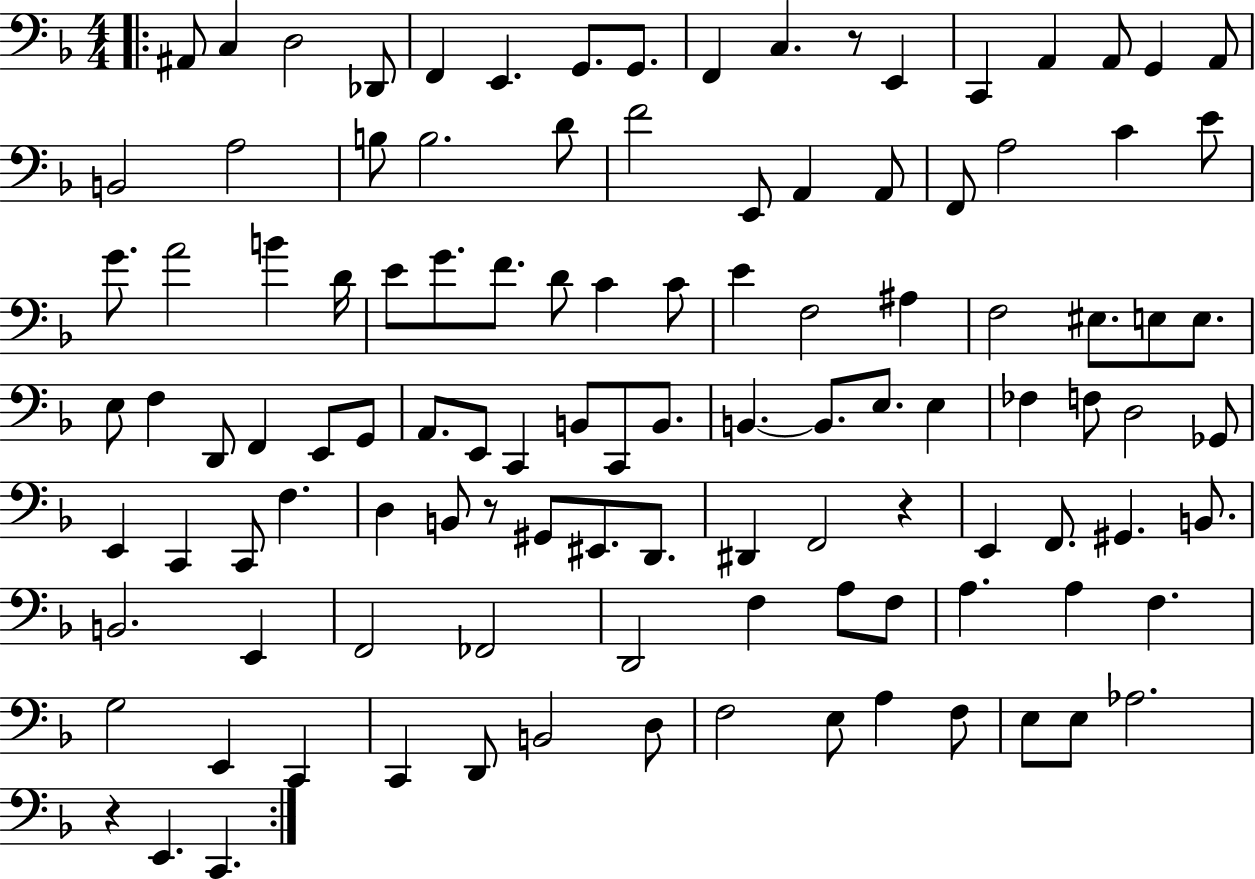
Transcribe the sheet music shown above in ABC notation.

X:1
T:
M:4/4
L:1/8
K:F clef=bass
|: ^A,, C,2 D,4 _D,, | F,,2 E,,3 G,,3/2 G,,3/2 | F,,2 C,3 z E,,2 | C,,2 A,,2 A,, G,,2 A,, |
=B,,4 A,4 | =B, =B,6 D | F4 E,, A,,2 A,, | F,, A,4 C2 E |
G3/2 A4 =B2 D/2 | E G3/2 F3/2 D C2 C | E2 F,4 ^A,2 | F,4 ^E,3/2 =E, =E,3/2 |
E, F,2 D,, F,,2 E,, G,, | A,,3/2 E,, C,,2 =B,, C,, =B,,3/2 | =B,,3- =B,,3/2 E,3/2 E,2 | _F,2 =F, D,4 _G,, |
E,,2 C,,2 C,, F,3 | D,2 =B,, z ^G,, ^E,,3/2 D,,3/2 | ^D,,2 F,,4 z2 | E,,2 F,,3/2 ^G,,3 =B,,3/2 |
=B,,6 E,,2 | F,,4 _F,,4 | D,,4 F,2 A, F, | A,3 A,2 F,3 |
G,4 E,,2 C,,2 | C,,2 D,, =B,,4 D, | F,4 E, A,2 F, | E, E, _A,6 |
z2 E,,3 C,,3 :|